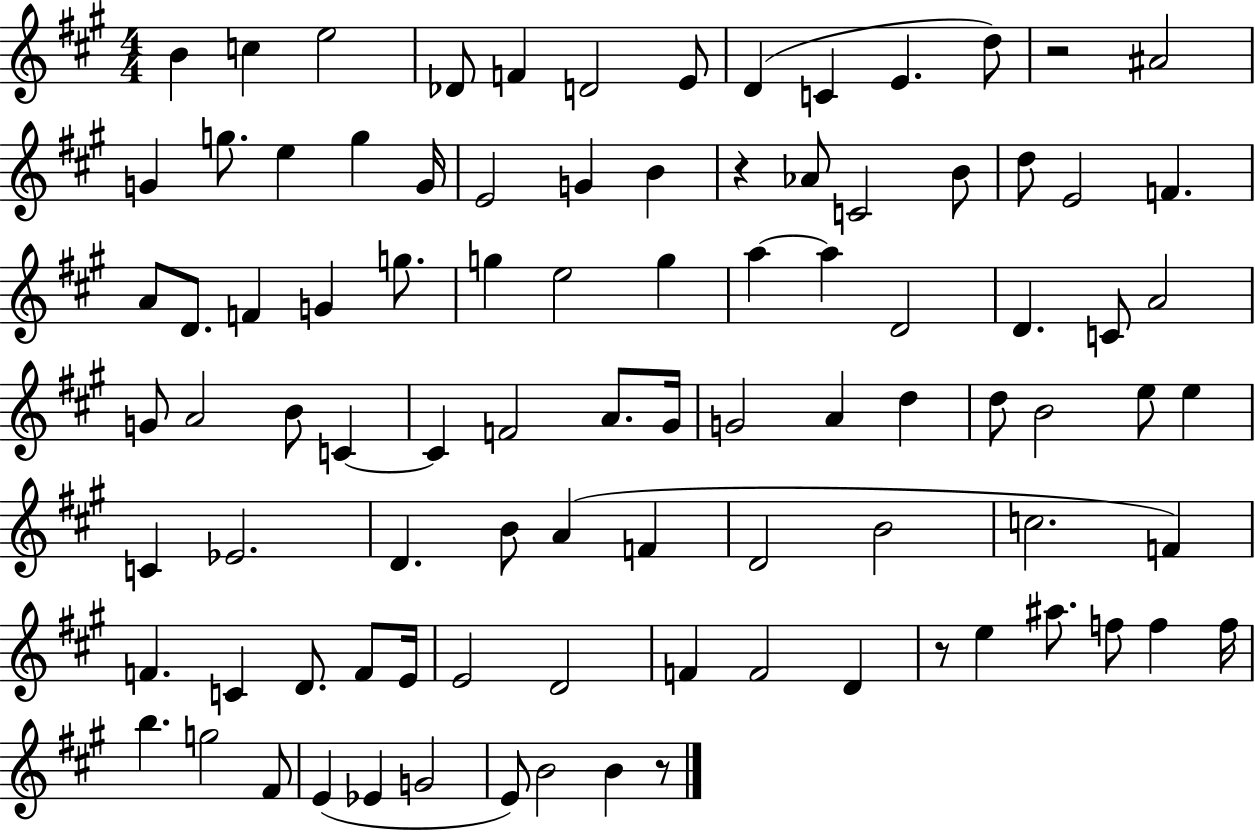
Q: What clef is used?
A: treble